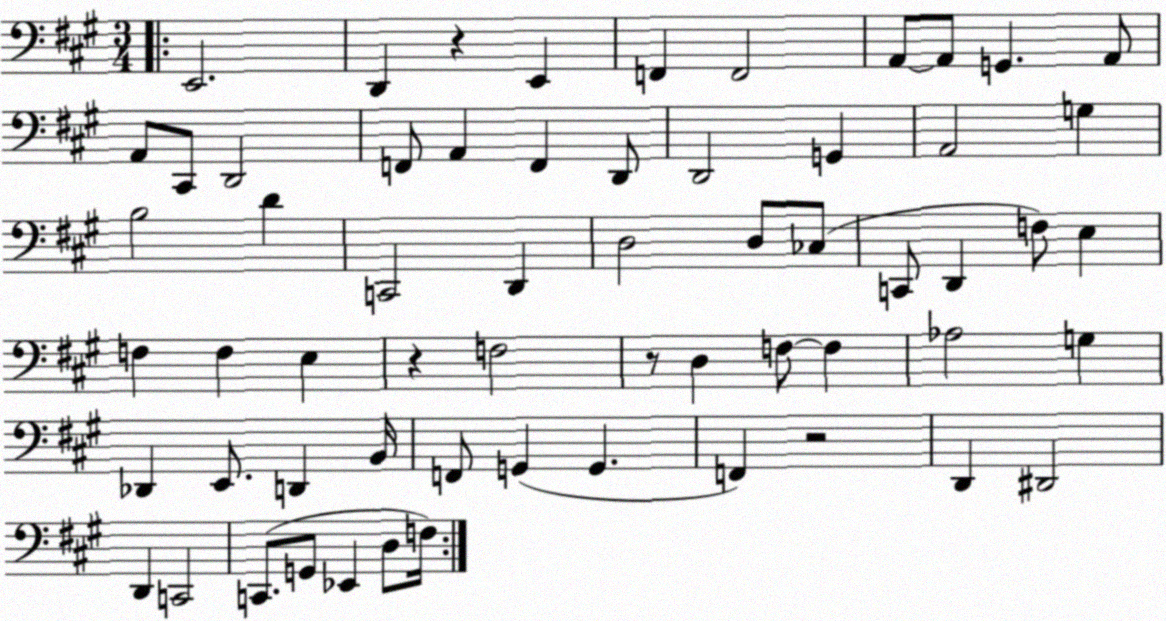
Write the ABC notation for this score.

X:1
T:
M:3/4
L:1/8
K:A clef=bass
|: E,,6 | D,,2 z2 E,,2 | =F,,2 =F,,4 | A,,- A,, =G,,3 A,, |
A,, C,, D,,4 | =F,, A,,2 =F,,2 D,, | D,,4 =G,,2 | A,,4 =G,2 |
B,4 D2 | =C,,4 D,,2 | D,4 D, (_C, | =C,, D,,2 =F,) E,2 |
=F,2 =F,2 E,2 | z2 =F,4 | z D,2 =F,- =F,2 | _A,4 =G,2 |
_D,,2 E,,3/2 =D,,2 B,,/2 | =F,, (=G,,2 =G,,3 | =F,,2) z4 | D,,2 ^D,,4 |
D,,2 =C,,4 | (=C,,3/2 =G,, _E,,2 D, =F,/2) :|